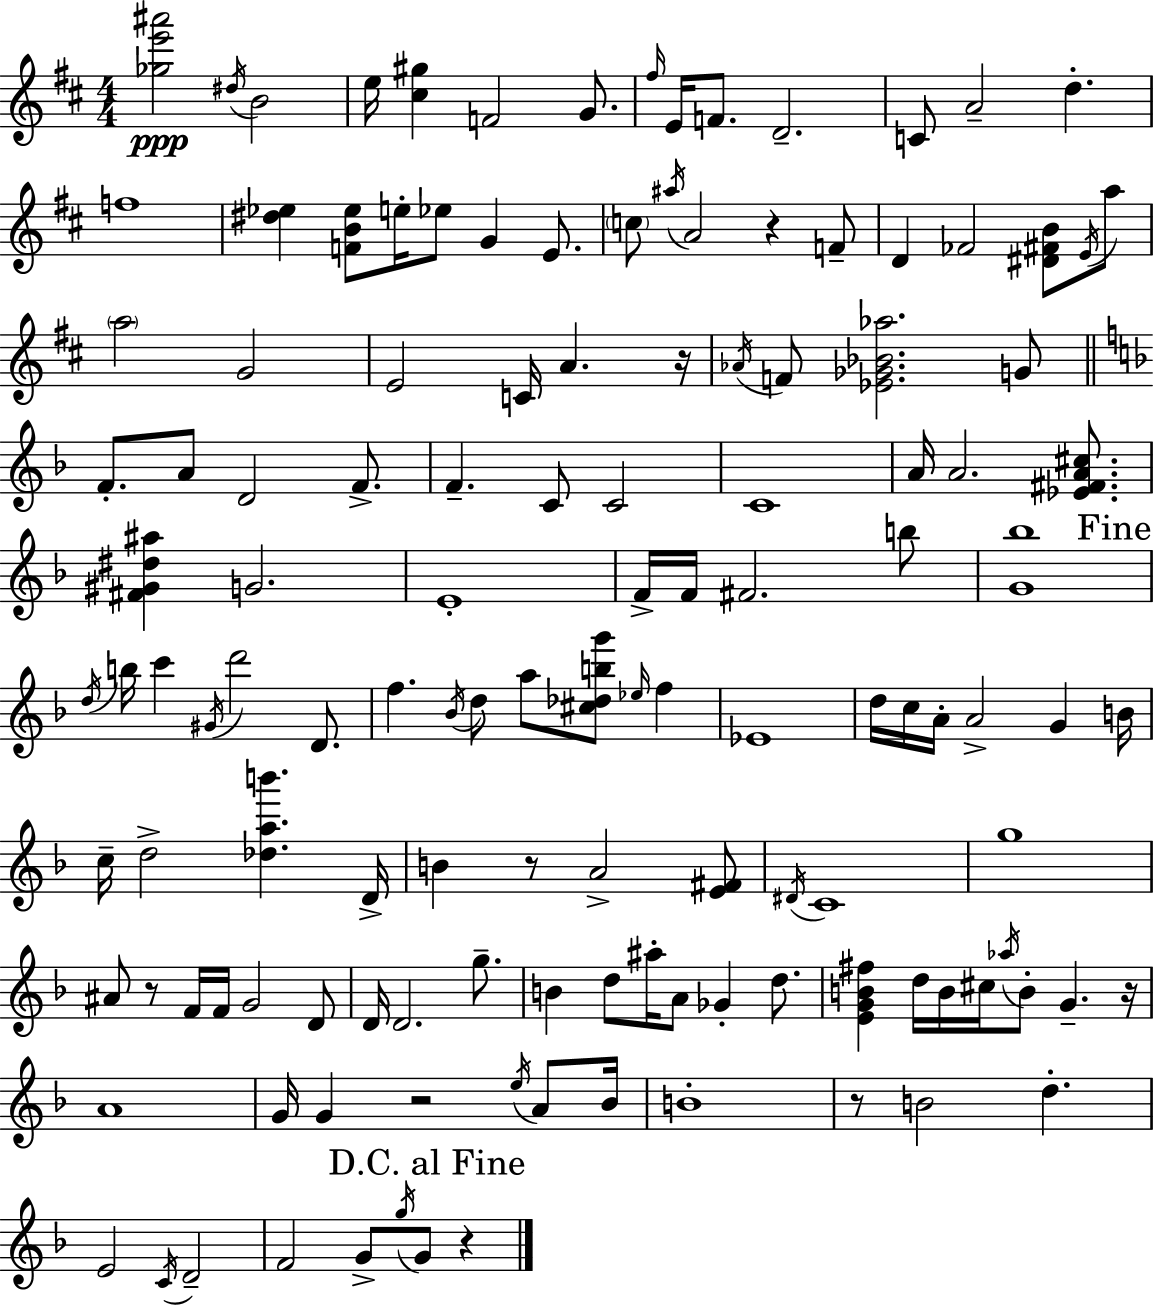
[Gb5,E6,A#6]/h {D#5/s} B4/h E5/s [C#5,G#5]/q F4/h G4/e. {F#5/s} E4/s F4/e. D4/h. C4/e A4/h D5/q. F5/w [D#5,Eb5]/q [F4,B4,Eb5]/e E5/s Eb5/e G4/q E4/e. C5/e {A#5/s} A4/h R/q F4/e D4/q Fb4/h [D#4,F#4,B4]/e {E4/s} A5/e A5/h G4/h E4/h C4/s A4/q. R/s {Ab4/s} F4/e [Eb4,Gb4,Bb4,Ab5]/h. G4/e F4/e. A4/e D4/h F4/e. F4/q. C4/e C4/h C4/w A4/s A4/h. [Eb4,F#4,A4,C#5]/e. [F#4,G#4,D#5,A#5]/q G4/h. E4/w F4/s F4/s F#4/h. B5/e [G4,Bb5]/w {D5/s} B5/s C6/q {G#4/s} D6/h D4/e. F5/q. {Bb4/s} D5/e A5/e [C#5,Db5,B5,G6]/e {Eb5/s} F5/q Eb4/w D5/s C5/s A4/s A4/h G4/q B4/s C5/s D5/h [Db5,A5,B6]/q. D4/s B4/q R/e A4/h [E4,F#4]/e {D#4/s} C4/w G5/w A#4/e R/e F4/s F4/s G4/h D4/e D4/s D4/h. G5/e. B4/q D5/e A#5/s A4/e Gb4/q D5/e. [E4,G4,B4,F#5]/q D5/s B4/s C#5/s {Ab5/s} B4/e G4/q. R/s A4/w G4/s G4/q R/h {E5/s} A4/e Bb4/s B4/w R/e B4/h D5/q. E4/h {C4/s} D4/h F4/h G4/e {G5/s} G4/e R/q